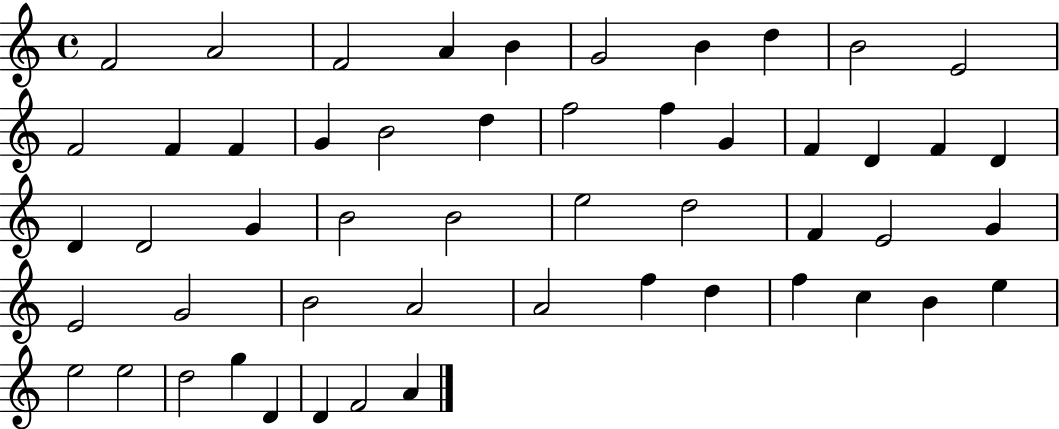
{
  \clef treble
  \time 4/4
  \defaultTimeSignature
  \key c \major
  f'2 a'2 | f'2 a'4 b'4 | g'2 b'4 d''4 | b'2 e'2 | \break f'2 f'4 f'4 | g'4 b'2 d''4 | f''2 f''4 g'4 | f'4 d'4 f'4 d'4 | \break d'4 d'2 g'4 | b'2 b'2 | e''2 d''2 | f'4 e'2 g'4 | \break e'2 g'2 | b'2 a'2 | a'2 f''4 d''4 | f''4 c''4 b'4 e''4 | \break e''2 e''2 | d''2 g''4 d'4 | d'4 f'2 a'4 | \bar "|."
}